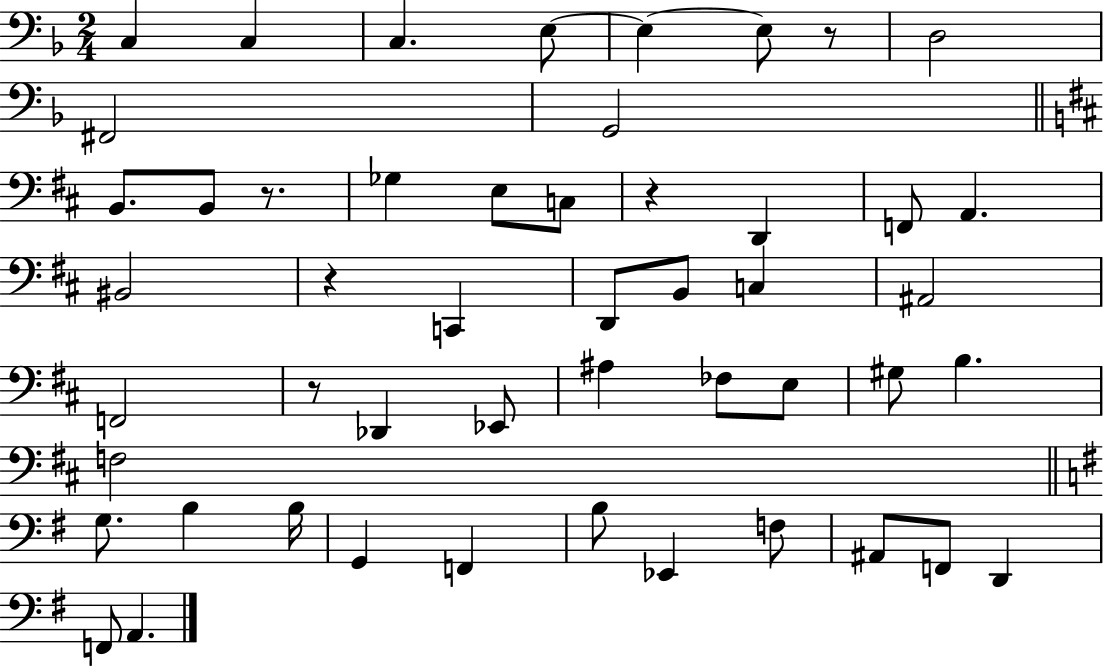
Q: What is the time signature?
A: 2/4